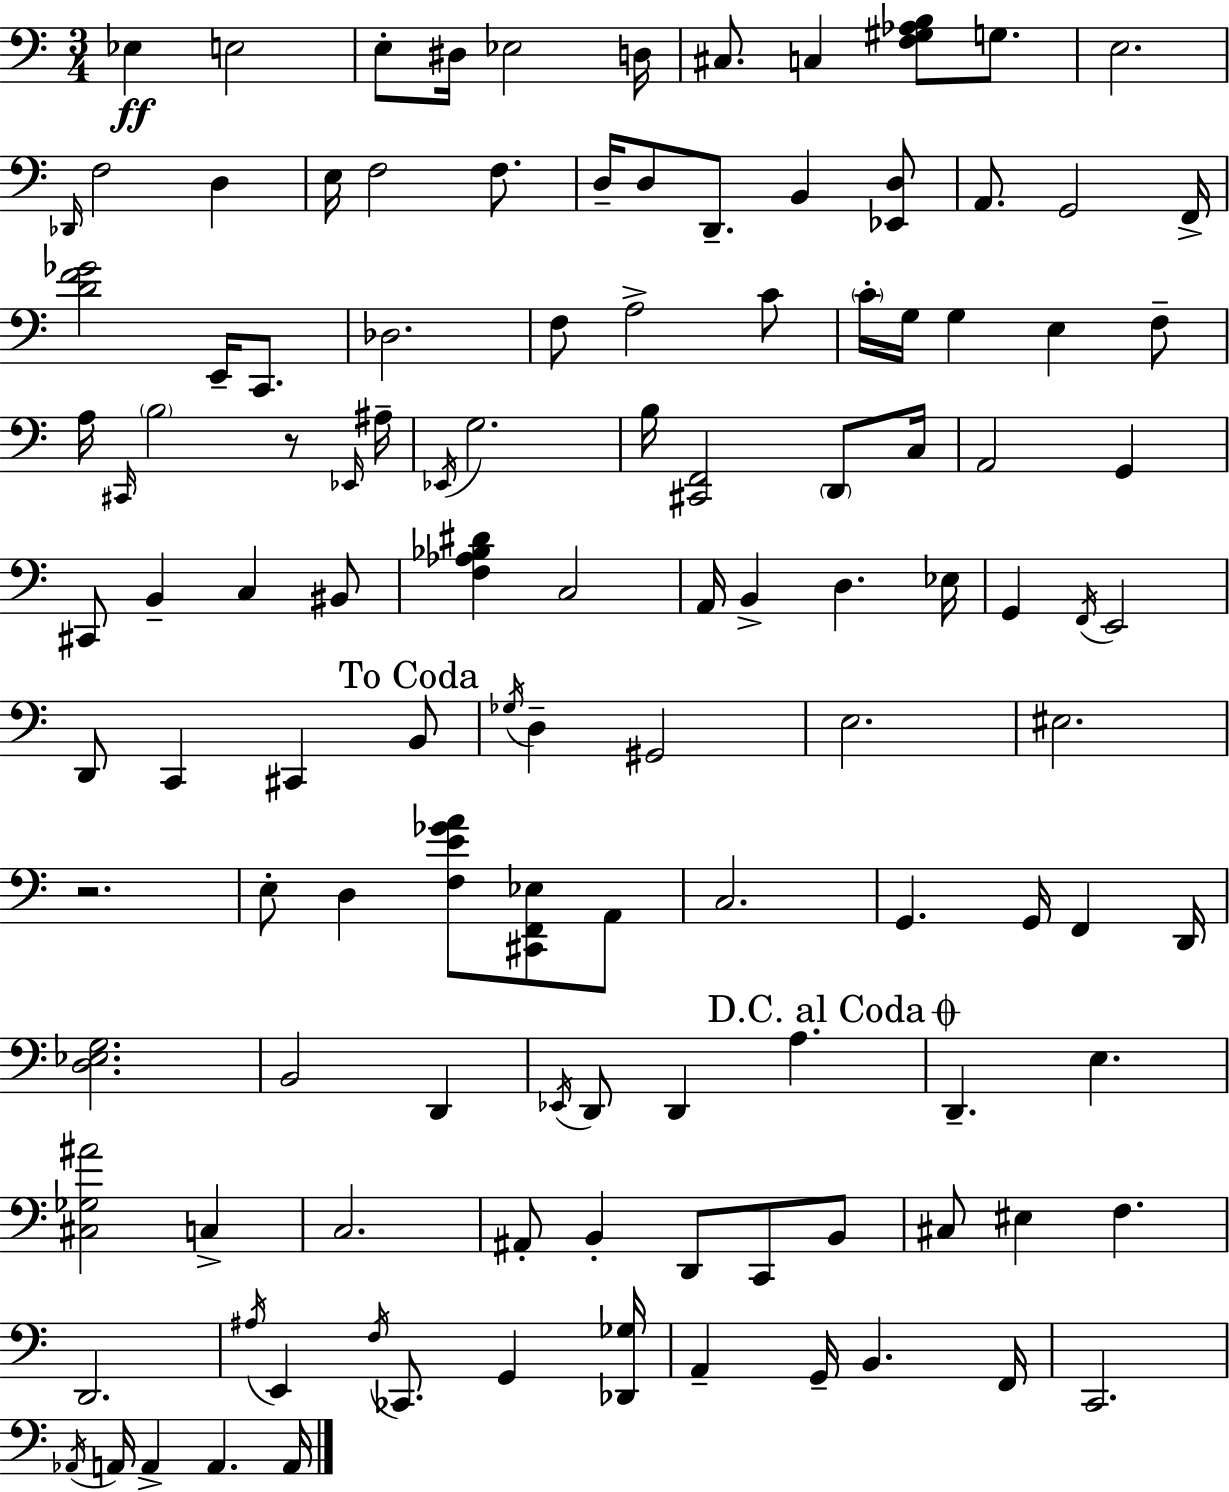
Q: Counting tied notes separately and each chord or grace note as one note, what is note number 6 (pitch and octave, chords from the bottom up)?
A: D3